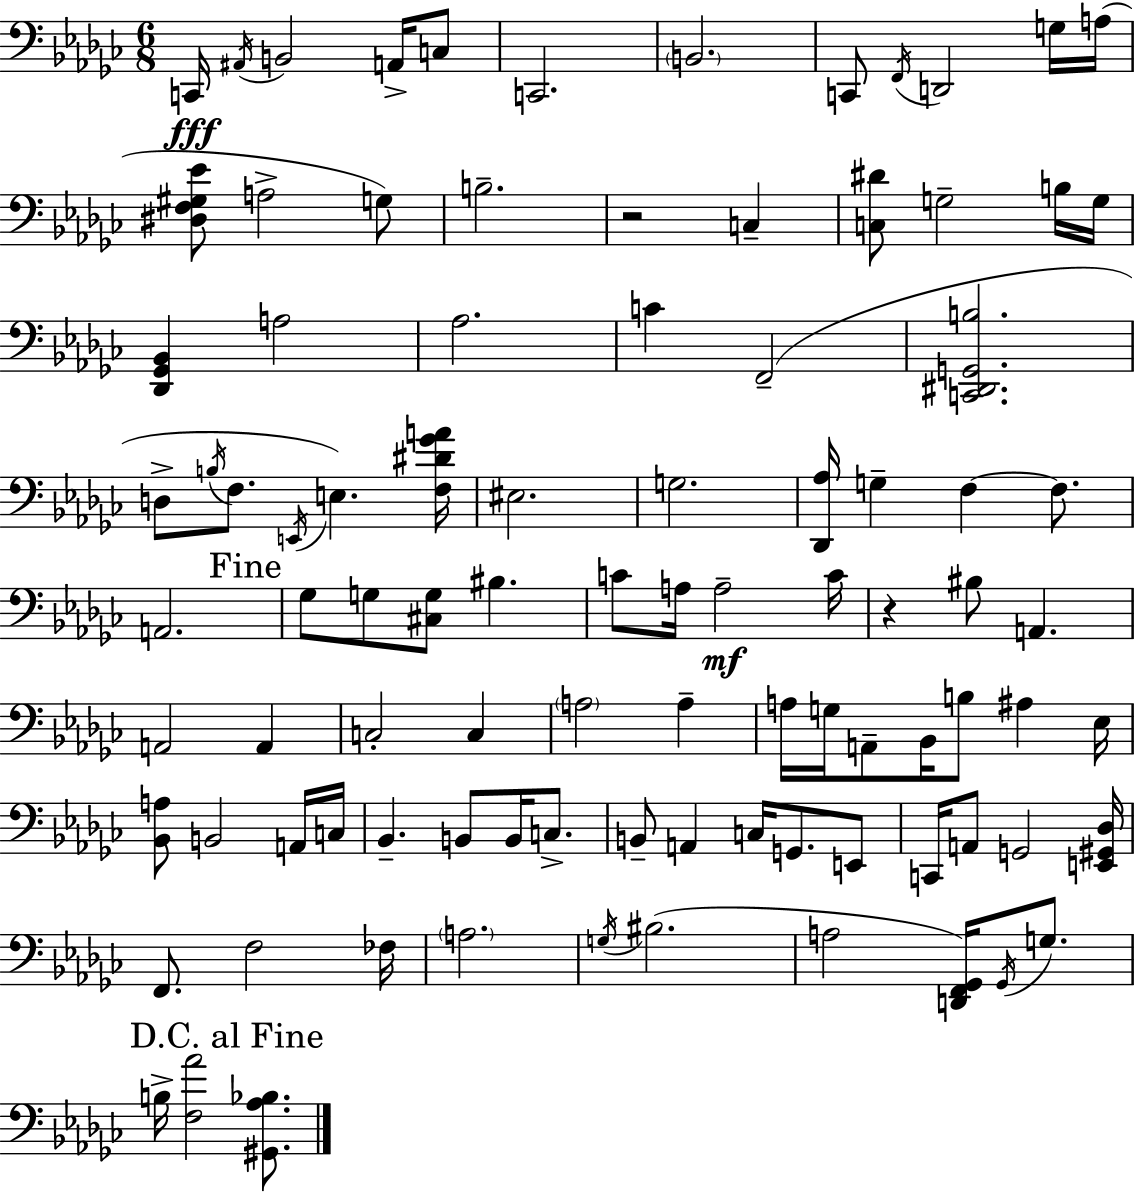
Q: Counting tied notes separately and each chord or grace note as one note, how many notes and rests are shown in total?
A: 95